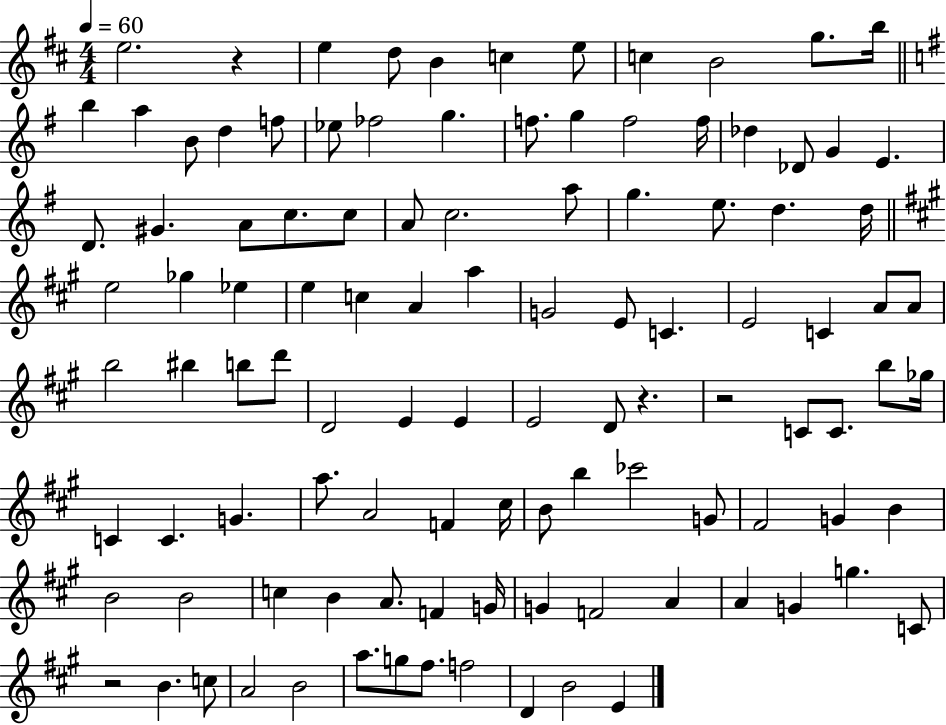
{
  \clef treble
  \numericTimeSignature
  \time 4/4
  \key d \major
  \tempo 4 = 60
  e''2. r4 | e''4 d''8 b'4 c''4 e''8 | c''4 b'2 g''8. b''16 | \bar "||" \break \key g \major b''4 a''4 b'8 d''4 f''8 | ees''8 fes''2 g''4. | f''8. g''4 f''2 f''16 | des''4 des'8 g'4 e'4. | \break d'8. gis'4. a'8 c''8. c''8 | a'8 c''2. a''8 | g''4. e''8. d''4. d''16 | \bar "||" \break \key a \major e''2 ges''4 ees''4 | e''4 c''4 a'4 a''4 | g'2 e'8 c'4. | e'2 c'4 a'8 a'8 | \break b''2 bis''4 b''8 d'''8 | d'2 e'4 e'4 | e'2 d'8 r4. | r2 c'8 c'8. b''8 ges''16 | \break c'4 c'4. g'4. | a''8. a'2 f'4 cis''16 | b'8 b''4 ces'''2 g'8 | fis'2 g'4 b'4 | \break b'2 b'2 | c''4 b'4 a'8. f'4 g'16 | g'4 f'2 a'4 | a'4 g'4 g''4. c'8 | \break r2 b'4. c''8 | a'2 b'2 | a''8. g''8 fis''8. f''2 | d'4 b'2 e'4 | \break \bar "|."
}